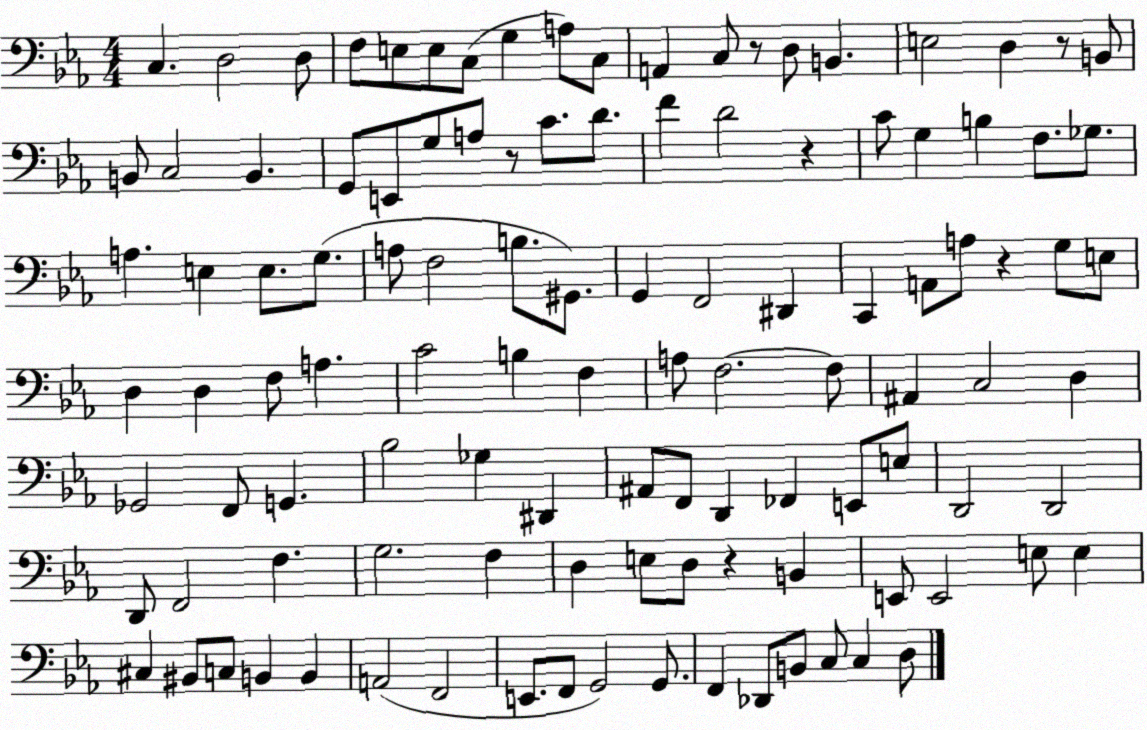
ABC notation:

X:1
T:
M:4/4
L:1/8
K:Eb clef=bass
C,3 D,4 D, | F, =E, =E, (C, G,2 =A,) C, | =A,,2 C, z D, =B,,3 | =E,4 D,2 z =B,, |
=B,, C,4 =B,,3 | G,, =E,, G, =A, z C3/2 D3/2 | F2 D4 z2 | C G,2 =B,2 F,3/2 _G,3/2 |
=A,3 =E,2 =E,3/2 (G,3/2 | =A, F,4 =B,3/2 ^G,,3/2) | G,,2 F,,4 ^D,,2 | C,,2 =A,, =A, z2 G, =E, |
D,2 D,2 F, =A,3 | C4 =B,2 F,2 | =A, F,6- F, | ^A,,2 C,4 D,2 |
_G,,4 F,, =G,,3 | B,4 _G,2 ^D,,2 | ^A,, F,, D,,2 _F,,2 =E,, =E, | D,,4 D,,4 |
D,, F,,4 F,3 | G,6 F,2 | D,2 =E, D, z2 =B,,2 | =E,, =E,,4 =E, =E,2 |
^C,2 ^B,, =C, =B,,2 =B,,2 | (=A,,4 F,,4 | =E,,3/2 F,, G,,4) G,,3/2 | F,,2 _D,, =B,, C, C,2 =D, |]